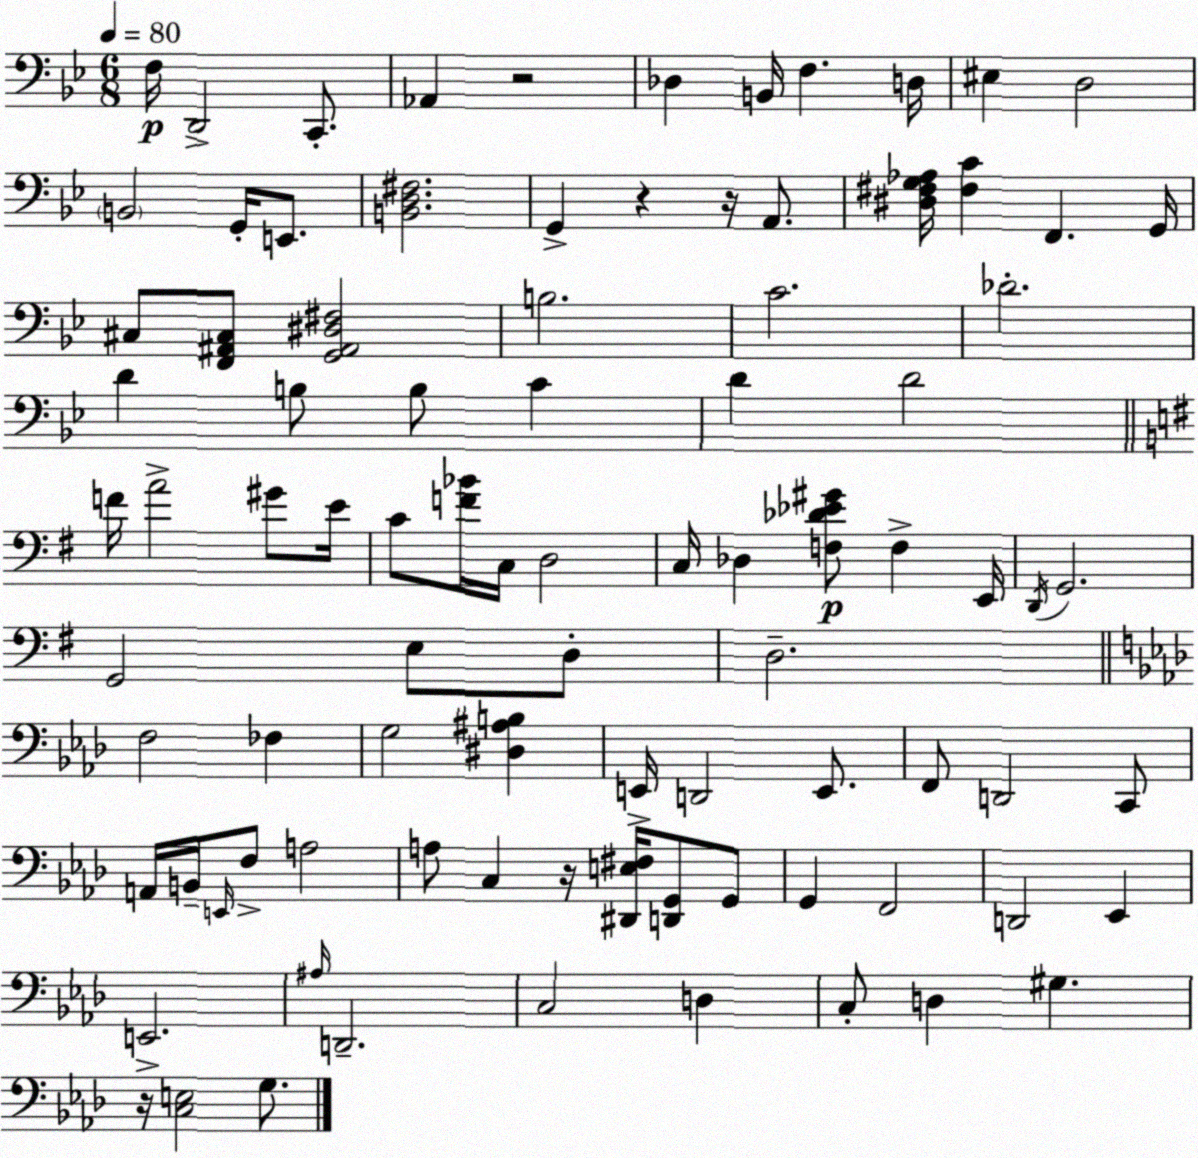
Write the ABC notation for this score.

X:1
T:
M:6/8
L:1/8
Q:1/4=80
K:Gm clef=bass
!p!F,/2 !accent!D,,4 .C,,3/2 | _A,,2 z4 | _D,2 =B,,/2 F,3 =D,/2 | ^E,2 D,4 |
=B,,4 .G,,/2 =E,,3/2 | [=B,,D,^F,]6 | !accent!G,,2 z2 z/2 A,,3/2 | [^D,^F,G,_A,]/2 [^F,C]2 =F,,3 G,,/2 |
^C, [F,,^A,,^C,] [G,,^A,,^D,^F,]4 | =B,6 | C6 | ._D6 |
D2 =B, =B, C2 | D2 D4 ||
K:Em clef=bass
=F/2 !accent!A4 ^G E/2 | C [=F_B]/2 C,/2 D,4 | C,/2 _D,2 !p![=F,_D_E^G] !accent!=F,2 =E,,/2 | {/D,,/2} G,,6 |
G,,4 E, .D, | !tenuto!D,6 ||
K:Fm clef=bass
F,4 _F,2 | G,4 [^D,^A,=B,]2 | !accent!=E,,/2 =D,,4 =E,,3/2 | F,, =D,,4 C,, |
=A,,/2 !tenuto!=B,,/2 {=E,,/2} !accent!F, =A,4 | =A, C,2 z/2 [^D,,=E,^F,]/2 [=D,,G,,] G,, | G,,2 F,,4 | =D,,4 E,,2 |
!accent!=E,,6 | {^A,/2} !tenuto!=D,,6 | C,4 =D,2 | .C, =D,2 ^G,3 |
z/2 [C,=E,]4 G,3/2 |]